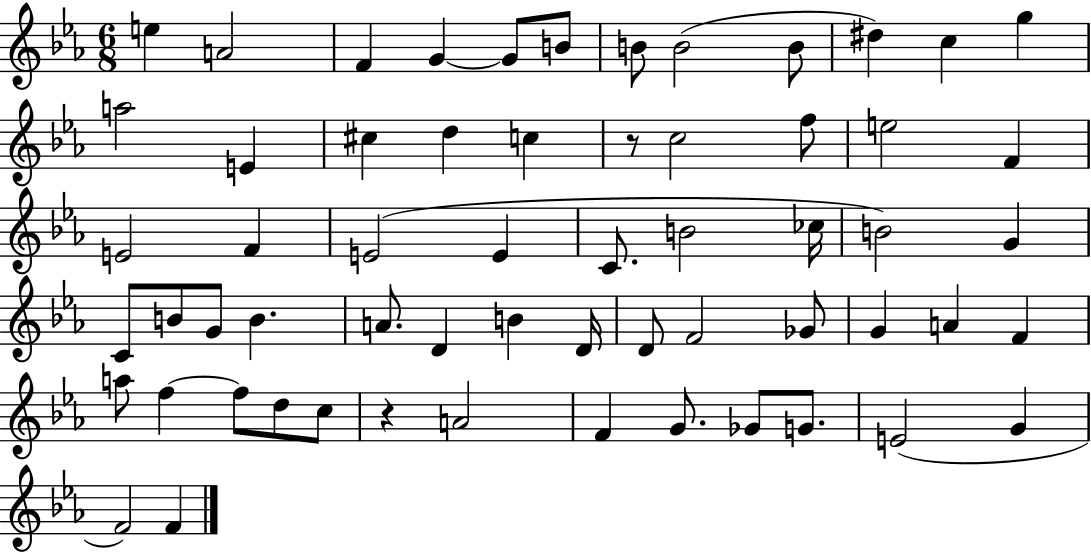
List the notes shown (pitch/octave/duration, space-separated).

E5/q A4/h F4/q G4/q G4/e B4/e B4/e B4/h B4/e D#5/q C5/q G5/q A5/h E4/q C#5/q D5/q C5/q R/e C5/h F5/e E5/h F4/q E4/h F4/q E4/h E4/q C4/e. B4/h Cb5/s B4/h G4/q C4/e B4/e G4/e B4/q. A4/e. D4/q B4/q D4/s D4/e F4/h Gb4/e G4/q A4/q F4/q A5/e F5/q F5/e D5/e C5/e R/q A4/h F4/q G4/e. Gb4/e G4/e. E4/h G4/q F4/h F4/q